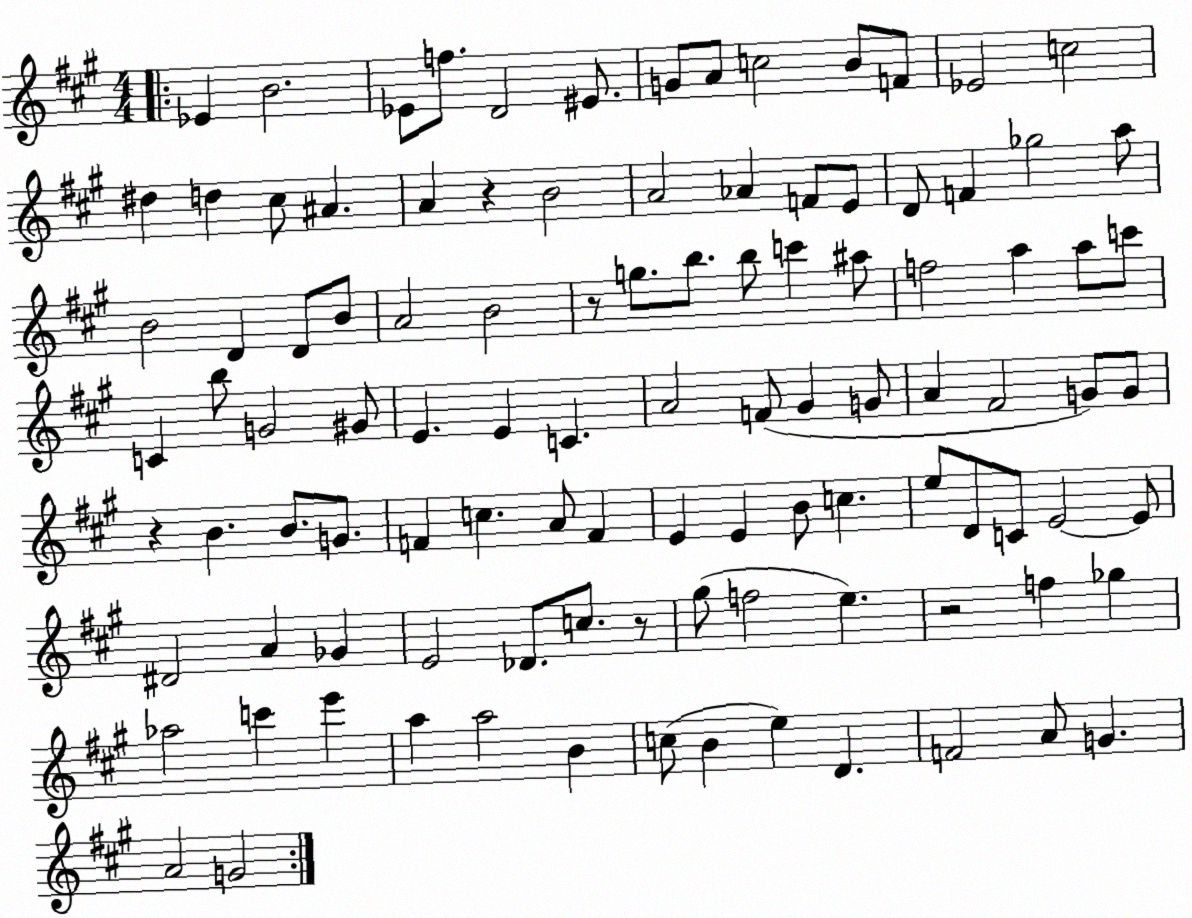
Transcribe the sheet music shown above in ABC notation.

X:1
T:
M:4/4
L:1/8
K:A
|: _E2 B6 | _E =f3/2 D4 ^E3/2 | =G A =c4 B =F | _E4 =c4 |
^d2 =d2 c ^A3 | A2 z2 B4 | A4 _A2 =F E | D =F2 _g4 a |
B4 D2 D B | A4 B4 | z =g3/2 b3/2 b =c'2 ^a | =f4 a2 a =c' |
=C2 b =G4 ^G | E3 E2 =C3 | A4 (=F G2 =G | A2 F4 =G) =G |
z2 B3 B3/2 =G3/2 | =F2 =c3 A =F2 | E2 E2 B =c3 | e D =C E4- E |
^D4 A2 _G2 | E4 _D3/2 =c3/2 z | (g =f4 e3) | z4 =f2 _g2 |
_a4 =c'2 e'2 | a2 a4 B2 | (=c B2 e2) D3 | =F4 A =G3 |
A4 =G4 :|